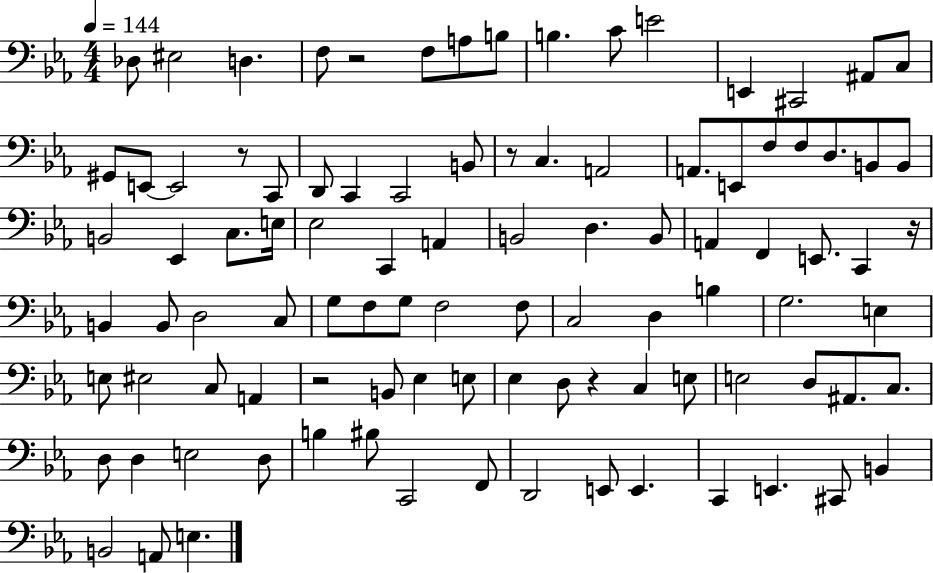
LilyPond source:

{
  \clef bass
  \numericTimeSignature
  \time 4/4
  \key ees \major
  \tempo 4 = 144
  des8 eis2 d4. | f8 r2 f8 a8 b8 | b4. c'8 e'2 | e,4 cis,2 ais,8 c8 | \break gis,8 e,8~ e,2 r8 c,8 | d,8 c,4 c,2 b,8 | r8 c4. a,2 | a,8. e,8 f8 f8 d8. b,8 b,8 | \break b,2 ees,4 c8. e16 | ees2 c,4 a,4 | b,2 d4. b,8 | a,4 f,4 e,8. c,4 r16 | \break b,4 b,8 d2 c8 | g8 f8 g8 f2 f8 | c2 d4 b4 | g2. e4 | \break e8 eis2 c8 a,4 | r2 b,8 ees4 e8 | ees4 d8 r4 c4 e8 | e2 d8 ais,8. c8. | \break d8 d4 e2 d8 | b4 bis8 c,2 f,8 | d,2 e,8 e,4. | c,4 e,4. cis,8 b,4 | \break b,2 a,8 e4. | \bar "|."
}